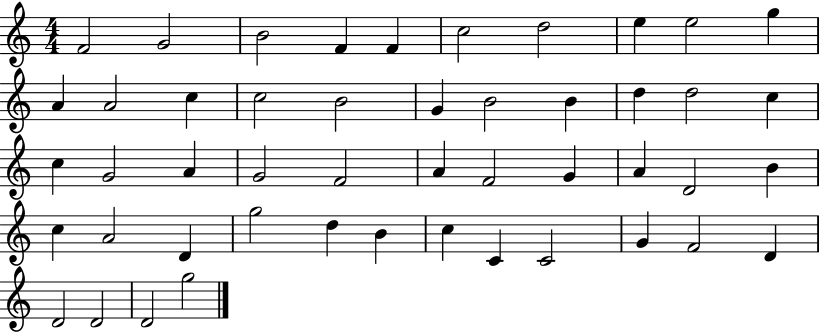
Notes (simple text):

F4/h G4/h B4/h F4/q F4/q C5/h D5/h E5/q E5/h G5/q A4/q A4/h C5/q C5/h B4/h G4/q B4/h B4/q D5/q D5/h C5/q C5/q G4/h A4/q G4/h F4/h A4/q F4/h G4/q A4/q D4/h B4/q C5/q A4/h D4/q G5/h D5/q B4/q C5/q C4/q C4/h G4/q F4/h D4/q D4/h D4/h D4/h G5/h